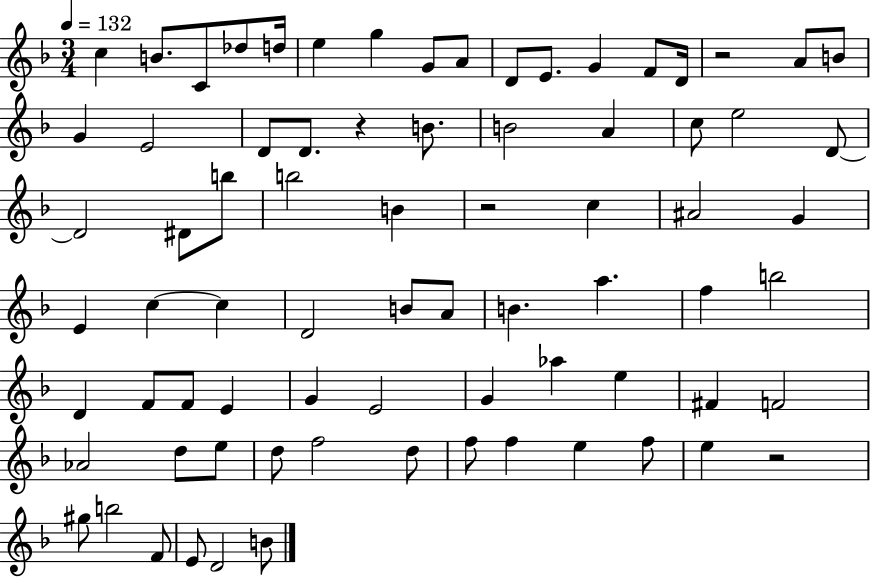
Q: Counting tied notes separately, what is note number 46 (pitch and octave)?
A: F4